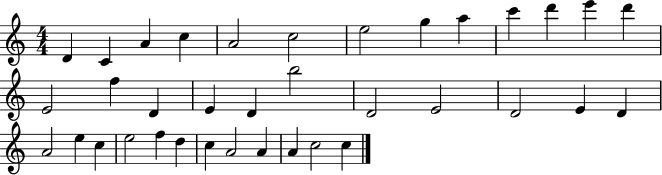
{
  \clef treble
  \numericTimeSignature
  \time 4/4
  \key c \major
  d'4 c'4 a'4 c''4 | a'2 c''2 | e''2 g''4 a''4 | c'''4 d'''4 e'''4 d'''4 | \break e'2 f''4 d'4 | e'4 d'4 b''2 | d'2 e'2 | d'2 e'4 d'4 | \break a'2 e''4 c''4 | e''2 f''4 d''4 | c''4 a'2 a'4 | a'4 c''2 c''4 | \break \bar "|."
}